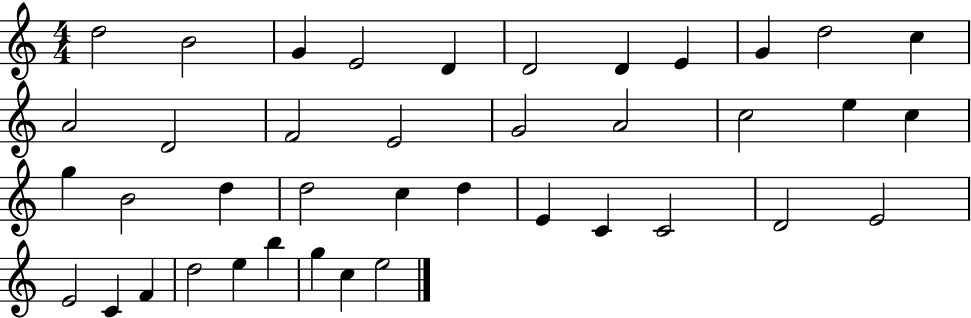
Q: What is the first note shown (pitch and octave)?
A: D5